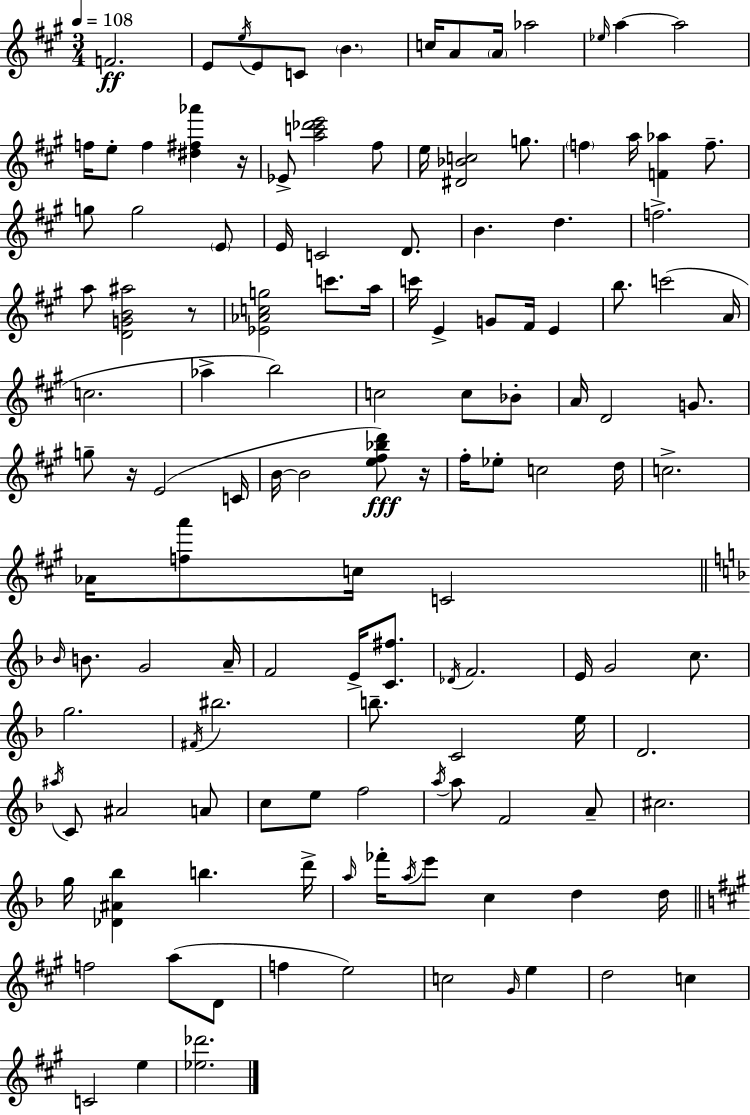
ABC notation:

X:1
T:
M:3/4
L:1/8
Q:1/4=108
K:A
!ff!=F6 | E {/e/2} E =C B3 | =c/2 A A/2 _a4 | {_e/2} a2- a4 |
=f/2 .e =f2 [^d^f_a']2 z/2 | !accent!_E [a=c'_d'=e']4 f | e/2 [^D_B=c]4 =g3/2 | =f2 a/2 [=F_a]2 !tenuto!=f3/2 |
=g =g4 E | E/2 =C4 D3/2 | B3 d3 | !accent!=f6 |
a [D=GB^a]4 z | [_E_A=c=g]4 =c'3/2 =a/2 | =c'/2 !accent!E2 =G F/2 E2 | b3/2 (=c'4 A/2 |
=c6 | !accent!_a2 b4) | =c4 =c ._B | A/2 D4 =G3/2 |
!tenuto!=g z/2 (E4 =C/2 | B/2- B4 !fff![ef_bd']) z/2 | .f/2 ._e =c4 d/2 | !accent!=c6 |
_A/2 [=f=a'] =c/2 =C4 ||
K:F
{B/2} =B3/2 G4 !tenuto!A/2 | F4 !accent!E/2 [C^f]3/2 | {/_D/2} F6 | E/2 G4 c3/2 |
g6 | {/^F/2} ^b6 | !tenuto!=b3/2 C4 e/2 | D6 |
{/^a/2} C ^A4 =A | c e f4 | {/a/2} a F4 !tenuto!A | ^c6 |
g/2 [_D^Ab]2 =b3 !accent!=d'/2 | {a/2} ._f'/2 {/a/2} e' c2 d2 d/2 ||
K:A
=f4 (a D | =f2 e4) | =c4 {G/2} e2 | d4 =c2 |
=C4 e2 | [_e_d']6 |]